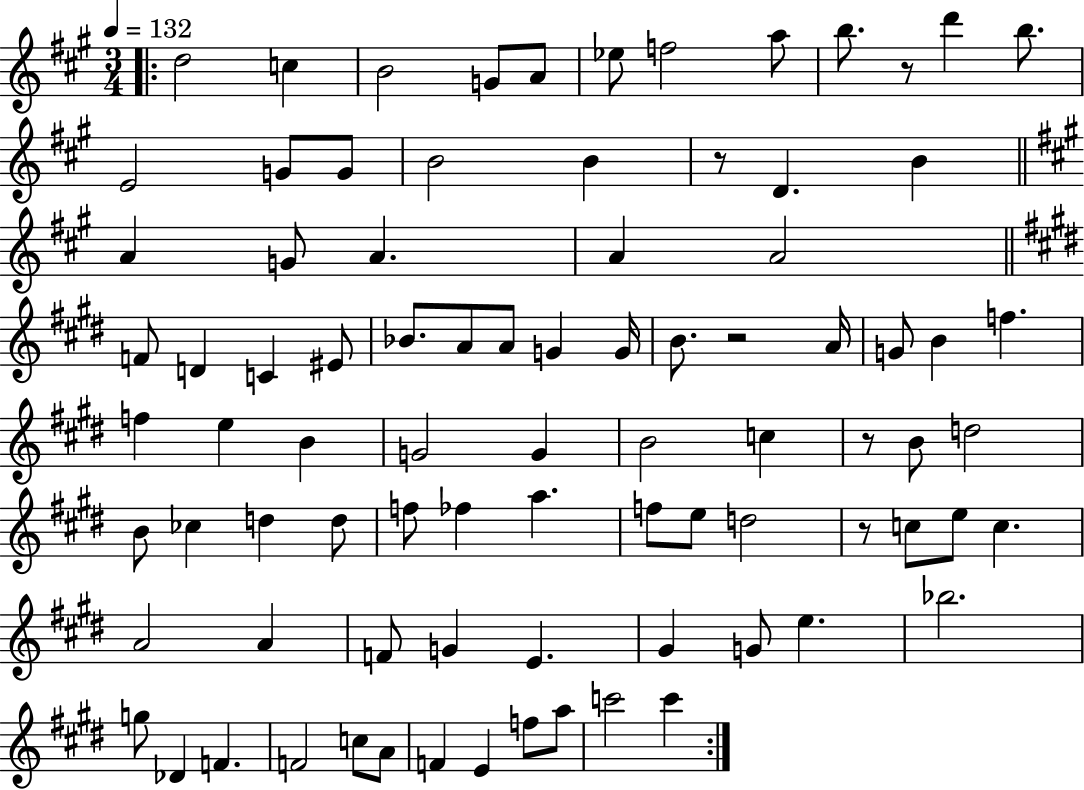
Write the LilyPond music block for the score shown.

{
  \clef treble
  \numericTimeSignature
  \time 3/4
  \key a \major
  \tempo 4 = 132
  \repeat volta 2 { \bar ".|:" d''2 c''4 | b'2 g'8 a'8 | ees''8 f''2 a''8 | b''8. r8 d'''4 b''8. | \break e'2 g'8 g'8 | b'2 b'4 | r8 d'4. b'4 | \bar "||" \break \key a \major a'4 g'8 a'4. | a'4 a'2 | \bar "||" \break \key e \major f'8 d'4 c'4 eis'8 | bes'8. a'8 a'8 g'4 g'16 | b'8. r2 a'16 | g'8 b'4 f''4. | \break f''4 e''4 b'4 | g'2 g'4 | b'2 c''4 | r8 b'8 d''2 | \break b'8 ces''4 d''4 d''8 | f''8 fes''4 a''4. | f''8 e''8 d''2 | r8 c''8 e''8 c''4. | \break a'2 a'4 | f'8 g'4 e'4. | gis'4 g'8 e''4. | bes''2. | \break g''8 des'4 f'4. | f'2 c''8 a'8 | f'4 e'4 f''8 a''8 | c'''2 c'''4 | \break }
}